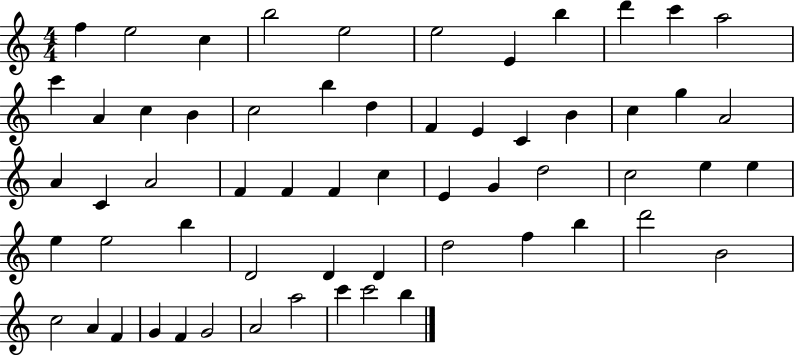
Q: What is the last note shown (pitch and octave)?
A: B5